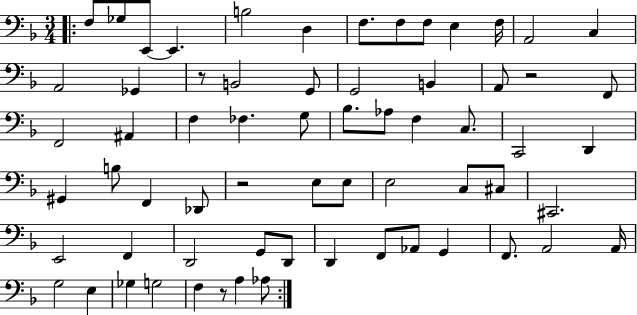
F3/e Gb3/e E2/e E2/q. B3/h D3/q F3/e. F3/e F3/e E3/q F3/s A2/h C3/q A2/h Gb2/q R/e B2/h G2/e G2/h B2/q A2/e R/h F2/e F2/h A#2/q F3/q Fb3/q. G3/e Bb3/e. Ab3/e F3/q C3/e. C2/h D2/q G#2/q B3/e F2/q Db2/e R/h E3/e E3/e E3/h C3/e C#3/e C#2/h. E2/h F2/q D2/h G2/e D2/e D2/q F2/e Ab2/e G2/q F2/e. A2/h A2/s G3/h E3/q Gb3/q G3/h F3/q R/e A3/q Ab3/e